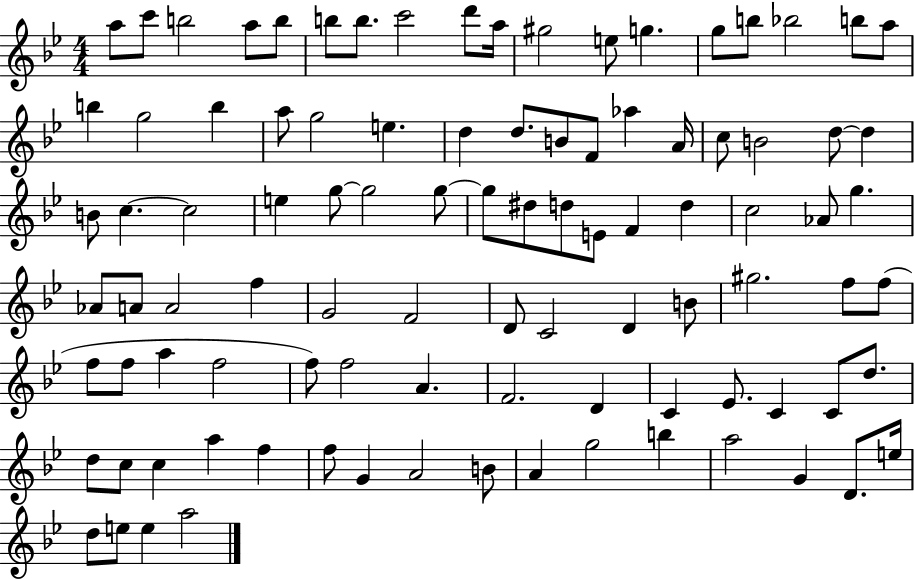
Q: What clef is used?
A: treble